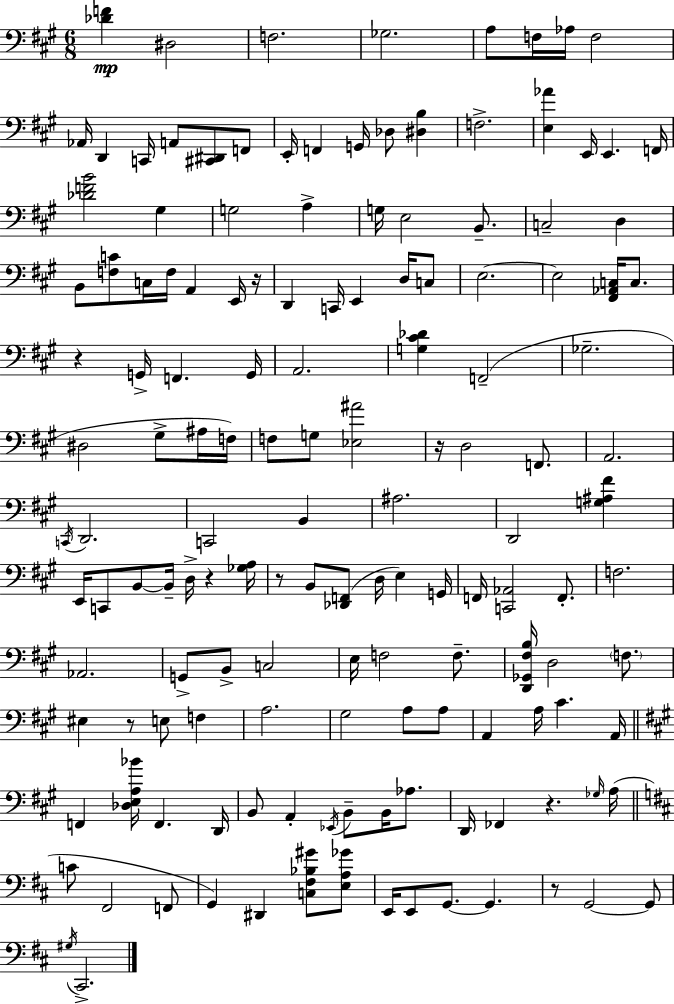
{
  \clef bass
  \numericTimeSignature
  \time 6/8
  \key a \major
  <des' f'>4\mp dis2 | f2. | ges2. | a8 f16 aes16 f2 | \break aes,16 d,4 c,16 a,8 <cis, dis,>8 f,8 | e,16-. f,4 g,16 des8 <dis b>4 | f2.-> | <e aes'>4 e,16 e,4. f,16 | \break <des' f' b'>2 gis4 | g2 a4-> | g16 e2 b,8.-- | c2-- d4 | \break b,8 <f c'>8 c16 f16 a,4 e,16 r16 | d,4 c,16 e,4 d16 c8 | e2.~ | e2 <fis, aes, c>16 c8. | \break r4 g,16-> f,4. g,16 | a,2. | <g cis' des'>4 f,2--( | ges2.-- | \break dis2 gis8-> ais16 f16) | f8 g8 <ees ais'>2 | r16 d2 f,8. | a,2. | \break \acciaccatura { c,16 } d,2. | c,2 b,4 | ais2. | d,2 <g ais fis'>4 | \break e,16 c,8 b,8~ b,16-- d16-> r4 <ges a>16 | r8 b,8 <des, f,>8( d16 e4) g,16 | f,16 <c, aes,>2 f,8.-. | f2. | \break aes,2. | g,8-> b,8-> c2 | e16 f2 f8.-- | <d, ges, fis b>16 d2 \parenthesize f8. | \break eis4 r8 e8 f4 | a2. | gis2 a8 a8 | a,4 a16 cis'4. a,16 | \break \bar "||" \break \key a \major f,4 <des e a bes'>16 f,4. d,16 | b,8 a,4-. \acciaccatura { ees,16 } b,8-- b,16 aes8. | d,16 fes,4 r4. \grace { ges16 }( a16 | \bar "||" \break \key b \minor c'8 fis,2 f,8 | g,4) dis,4 <c fis bes gis'>8 <e a ges'>8 | e,16 e,8 g,8.~ g,4. | r8 g,2~ g,8 | \break \acciaccatura { gis16 } cis,2.-> | \bar "|."
}